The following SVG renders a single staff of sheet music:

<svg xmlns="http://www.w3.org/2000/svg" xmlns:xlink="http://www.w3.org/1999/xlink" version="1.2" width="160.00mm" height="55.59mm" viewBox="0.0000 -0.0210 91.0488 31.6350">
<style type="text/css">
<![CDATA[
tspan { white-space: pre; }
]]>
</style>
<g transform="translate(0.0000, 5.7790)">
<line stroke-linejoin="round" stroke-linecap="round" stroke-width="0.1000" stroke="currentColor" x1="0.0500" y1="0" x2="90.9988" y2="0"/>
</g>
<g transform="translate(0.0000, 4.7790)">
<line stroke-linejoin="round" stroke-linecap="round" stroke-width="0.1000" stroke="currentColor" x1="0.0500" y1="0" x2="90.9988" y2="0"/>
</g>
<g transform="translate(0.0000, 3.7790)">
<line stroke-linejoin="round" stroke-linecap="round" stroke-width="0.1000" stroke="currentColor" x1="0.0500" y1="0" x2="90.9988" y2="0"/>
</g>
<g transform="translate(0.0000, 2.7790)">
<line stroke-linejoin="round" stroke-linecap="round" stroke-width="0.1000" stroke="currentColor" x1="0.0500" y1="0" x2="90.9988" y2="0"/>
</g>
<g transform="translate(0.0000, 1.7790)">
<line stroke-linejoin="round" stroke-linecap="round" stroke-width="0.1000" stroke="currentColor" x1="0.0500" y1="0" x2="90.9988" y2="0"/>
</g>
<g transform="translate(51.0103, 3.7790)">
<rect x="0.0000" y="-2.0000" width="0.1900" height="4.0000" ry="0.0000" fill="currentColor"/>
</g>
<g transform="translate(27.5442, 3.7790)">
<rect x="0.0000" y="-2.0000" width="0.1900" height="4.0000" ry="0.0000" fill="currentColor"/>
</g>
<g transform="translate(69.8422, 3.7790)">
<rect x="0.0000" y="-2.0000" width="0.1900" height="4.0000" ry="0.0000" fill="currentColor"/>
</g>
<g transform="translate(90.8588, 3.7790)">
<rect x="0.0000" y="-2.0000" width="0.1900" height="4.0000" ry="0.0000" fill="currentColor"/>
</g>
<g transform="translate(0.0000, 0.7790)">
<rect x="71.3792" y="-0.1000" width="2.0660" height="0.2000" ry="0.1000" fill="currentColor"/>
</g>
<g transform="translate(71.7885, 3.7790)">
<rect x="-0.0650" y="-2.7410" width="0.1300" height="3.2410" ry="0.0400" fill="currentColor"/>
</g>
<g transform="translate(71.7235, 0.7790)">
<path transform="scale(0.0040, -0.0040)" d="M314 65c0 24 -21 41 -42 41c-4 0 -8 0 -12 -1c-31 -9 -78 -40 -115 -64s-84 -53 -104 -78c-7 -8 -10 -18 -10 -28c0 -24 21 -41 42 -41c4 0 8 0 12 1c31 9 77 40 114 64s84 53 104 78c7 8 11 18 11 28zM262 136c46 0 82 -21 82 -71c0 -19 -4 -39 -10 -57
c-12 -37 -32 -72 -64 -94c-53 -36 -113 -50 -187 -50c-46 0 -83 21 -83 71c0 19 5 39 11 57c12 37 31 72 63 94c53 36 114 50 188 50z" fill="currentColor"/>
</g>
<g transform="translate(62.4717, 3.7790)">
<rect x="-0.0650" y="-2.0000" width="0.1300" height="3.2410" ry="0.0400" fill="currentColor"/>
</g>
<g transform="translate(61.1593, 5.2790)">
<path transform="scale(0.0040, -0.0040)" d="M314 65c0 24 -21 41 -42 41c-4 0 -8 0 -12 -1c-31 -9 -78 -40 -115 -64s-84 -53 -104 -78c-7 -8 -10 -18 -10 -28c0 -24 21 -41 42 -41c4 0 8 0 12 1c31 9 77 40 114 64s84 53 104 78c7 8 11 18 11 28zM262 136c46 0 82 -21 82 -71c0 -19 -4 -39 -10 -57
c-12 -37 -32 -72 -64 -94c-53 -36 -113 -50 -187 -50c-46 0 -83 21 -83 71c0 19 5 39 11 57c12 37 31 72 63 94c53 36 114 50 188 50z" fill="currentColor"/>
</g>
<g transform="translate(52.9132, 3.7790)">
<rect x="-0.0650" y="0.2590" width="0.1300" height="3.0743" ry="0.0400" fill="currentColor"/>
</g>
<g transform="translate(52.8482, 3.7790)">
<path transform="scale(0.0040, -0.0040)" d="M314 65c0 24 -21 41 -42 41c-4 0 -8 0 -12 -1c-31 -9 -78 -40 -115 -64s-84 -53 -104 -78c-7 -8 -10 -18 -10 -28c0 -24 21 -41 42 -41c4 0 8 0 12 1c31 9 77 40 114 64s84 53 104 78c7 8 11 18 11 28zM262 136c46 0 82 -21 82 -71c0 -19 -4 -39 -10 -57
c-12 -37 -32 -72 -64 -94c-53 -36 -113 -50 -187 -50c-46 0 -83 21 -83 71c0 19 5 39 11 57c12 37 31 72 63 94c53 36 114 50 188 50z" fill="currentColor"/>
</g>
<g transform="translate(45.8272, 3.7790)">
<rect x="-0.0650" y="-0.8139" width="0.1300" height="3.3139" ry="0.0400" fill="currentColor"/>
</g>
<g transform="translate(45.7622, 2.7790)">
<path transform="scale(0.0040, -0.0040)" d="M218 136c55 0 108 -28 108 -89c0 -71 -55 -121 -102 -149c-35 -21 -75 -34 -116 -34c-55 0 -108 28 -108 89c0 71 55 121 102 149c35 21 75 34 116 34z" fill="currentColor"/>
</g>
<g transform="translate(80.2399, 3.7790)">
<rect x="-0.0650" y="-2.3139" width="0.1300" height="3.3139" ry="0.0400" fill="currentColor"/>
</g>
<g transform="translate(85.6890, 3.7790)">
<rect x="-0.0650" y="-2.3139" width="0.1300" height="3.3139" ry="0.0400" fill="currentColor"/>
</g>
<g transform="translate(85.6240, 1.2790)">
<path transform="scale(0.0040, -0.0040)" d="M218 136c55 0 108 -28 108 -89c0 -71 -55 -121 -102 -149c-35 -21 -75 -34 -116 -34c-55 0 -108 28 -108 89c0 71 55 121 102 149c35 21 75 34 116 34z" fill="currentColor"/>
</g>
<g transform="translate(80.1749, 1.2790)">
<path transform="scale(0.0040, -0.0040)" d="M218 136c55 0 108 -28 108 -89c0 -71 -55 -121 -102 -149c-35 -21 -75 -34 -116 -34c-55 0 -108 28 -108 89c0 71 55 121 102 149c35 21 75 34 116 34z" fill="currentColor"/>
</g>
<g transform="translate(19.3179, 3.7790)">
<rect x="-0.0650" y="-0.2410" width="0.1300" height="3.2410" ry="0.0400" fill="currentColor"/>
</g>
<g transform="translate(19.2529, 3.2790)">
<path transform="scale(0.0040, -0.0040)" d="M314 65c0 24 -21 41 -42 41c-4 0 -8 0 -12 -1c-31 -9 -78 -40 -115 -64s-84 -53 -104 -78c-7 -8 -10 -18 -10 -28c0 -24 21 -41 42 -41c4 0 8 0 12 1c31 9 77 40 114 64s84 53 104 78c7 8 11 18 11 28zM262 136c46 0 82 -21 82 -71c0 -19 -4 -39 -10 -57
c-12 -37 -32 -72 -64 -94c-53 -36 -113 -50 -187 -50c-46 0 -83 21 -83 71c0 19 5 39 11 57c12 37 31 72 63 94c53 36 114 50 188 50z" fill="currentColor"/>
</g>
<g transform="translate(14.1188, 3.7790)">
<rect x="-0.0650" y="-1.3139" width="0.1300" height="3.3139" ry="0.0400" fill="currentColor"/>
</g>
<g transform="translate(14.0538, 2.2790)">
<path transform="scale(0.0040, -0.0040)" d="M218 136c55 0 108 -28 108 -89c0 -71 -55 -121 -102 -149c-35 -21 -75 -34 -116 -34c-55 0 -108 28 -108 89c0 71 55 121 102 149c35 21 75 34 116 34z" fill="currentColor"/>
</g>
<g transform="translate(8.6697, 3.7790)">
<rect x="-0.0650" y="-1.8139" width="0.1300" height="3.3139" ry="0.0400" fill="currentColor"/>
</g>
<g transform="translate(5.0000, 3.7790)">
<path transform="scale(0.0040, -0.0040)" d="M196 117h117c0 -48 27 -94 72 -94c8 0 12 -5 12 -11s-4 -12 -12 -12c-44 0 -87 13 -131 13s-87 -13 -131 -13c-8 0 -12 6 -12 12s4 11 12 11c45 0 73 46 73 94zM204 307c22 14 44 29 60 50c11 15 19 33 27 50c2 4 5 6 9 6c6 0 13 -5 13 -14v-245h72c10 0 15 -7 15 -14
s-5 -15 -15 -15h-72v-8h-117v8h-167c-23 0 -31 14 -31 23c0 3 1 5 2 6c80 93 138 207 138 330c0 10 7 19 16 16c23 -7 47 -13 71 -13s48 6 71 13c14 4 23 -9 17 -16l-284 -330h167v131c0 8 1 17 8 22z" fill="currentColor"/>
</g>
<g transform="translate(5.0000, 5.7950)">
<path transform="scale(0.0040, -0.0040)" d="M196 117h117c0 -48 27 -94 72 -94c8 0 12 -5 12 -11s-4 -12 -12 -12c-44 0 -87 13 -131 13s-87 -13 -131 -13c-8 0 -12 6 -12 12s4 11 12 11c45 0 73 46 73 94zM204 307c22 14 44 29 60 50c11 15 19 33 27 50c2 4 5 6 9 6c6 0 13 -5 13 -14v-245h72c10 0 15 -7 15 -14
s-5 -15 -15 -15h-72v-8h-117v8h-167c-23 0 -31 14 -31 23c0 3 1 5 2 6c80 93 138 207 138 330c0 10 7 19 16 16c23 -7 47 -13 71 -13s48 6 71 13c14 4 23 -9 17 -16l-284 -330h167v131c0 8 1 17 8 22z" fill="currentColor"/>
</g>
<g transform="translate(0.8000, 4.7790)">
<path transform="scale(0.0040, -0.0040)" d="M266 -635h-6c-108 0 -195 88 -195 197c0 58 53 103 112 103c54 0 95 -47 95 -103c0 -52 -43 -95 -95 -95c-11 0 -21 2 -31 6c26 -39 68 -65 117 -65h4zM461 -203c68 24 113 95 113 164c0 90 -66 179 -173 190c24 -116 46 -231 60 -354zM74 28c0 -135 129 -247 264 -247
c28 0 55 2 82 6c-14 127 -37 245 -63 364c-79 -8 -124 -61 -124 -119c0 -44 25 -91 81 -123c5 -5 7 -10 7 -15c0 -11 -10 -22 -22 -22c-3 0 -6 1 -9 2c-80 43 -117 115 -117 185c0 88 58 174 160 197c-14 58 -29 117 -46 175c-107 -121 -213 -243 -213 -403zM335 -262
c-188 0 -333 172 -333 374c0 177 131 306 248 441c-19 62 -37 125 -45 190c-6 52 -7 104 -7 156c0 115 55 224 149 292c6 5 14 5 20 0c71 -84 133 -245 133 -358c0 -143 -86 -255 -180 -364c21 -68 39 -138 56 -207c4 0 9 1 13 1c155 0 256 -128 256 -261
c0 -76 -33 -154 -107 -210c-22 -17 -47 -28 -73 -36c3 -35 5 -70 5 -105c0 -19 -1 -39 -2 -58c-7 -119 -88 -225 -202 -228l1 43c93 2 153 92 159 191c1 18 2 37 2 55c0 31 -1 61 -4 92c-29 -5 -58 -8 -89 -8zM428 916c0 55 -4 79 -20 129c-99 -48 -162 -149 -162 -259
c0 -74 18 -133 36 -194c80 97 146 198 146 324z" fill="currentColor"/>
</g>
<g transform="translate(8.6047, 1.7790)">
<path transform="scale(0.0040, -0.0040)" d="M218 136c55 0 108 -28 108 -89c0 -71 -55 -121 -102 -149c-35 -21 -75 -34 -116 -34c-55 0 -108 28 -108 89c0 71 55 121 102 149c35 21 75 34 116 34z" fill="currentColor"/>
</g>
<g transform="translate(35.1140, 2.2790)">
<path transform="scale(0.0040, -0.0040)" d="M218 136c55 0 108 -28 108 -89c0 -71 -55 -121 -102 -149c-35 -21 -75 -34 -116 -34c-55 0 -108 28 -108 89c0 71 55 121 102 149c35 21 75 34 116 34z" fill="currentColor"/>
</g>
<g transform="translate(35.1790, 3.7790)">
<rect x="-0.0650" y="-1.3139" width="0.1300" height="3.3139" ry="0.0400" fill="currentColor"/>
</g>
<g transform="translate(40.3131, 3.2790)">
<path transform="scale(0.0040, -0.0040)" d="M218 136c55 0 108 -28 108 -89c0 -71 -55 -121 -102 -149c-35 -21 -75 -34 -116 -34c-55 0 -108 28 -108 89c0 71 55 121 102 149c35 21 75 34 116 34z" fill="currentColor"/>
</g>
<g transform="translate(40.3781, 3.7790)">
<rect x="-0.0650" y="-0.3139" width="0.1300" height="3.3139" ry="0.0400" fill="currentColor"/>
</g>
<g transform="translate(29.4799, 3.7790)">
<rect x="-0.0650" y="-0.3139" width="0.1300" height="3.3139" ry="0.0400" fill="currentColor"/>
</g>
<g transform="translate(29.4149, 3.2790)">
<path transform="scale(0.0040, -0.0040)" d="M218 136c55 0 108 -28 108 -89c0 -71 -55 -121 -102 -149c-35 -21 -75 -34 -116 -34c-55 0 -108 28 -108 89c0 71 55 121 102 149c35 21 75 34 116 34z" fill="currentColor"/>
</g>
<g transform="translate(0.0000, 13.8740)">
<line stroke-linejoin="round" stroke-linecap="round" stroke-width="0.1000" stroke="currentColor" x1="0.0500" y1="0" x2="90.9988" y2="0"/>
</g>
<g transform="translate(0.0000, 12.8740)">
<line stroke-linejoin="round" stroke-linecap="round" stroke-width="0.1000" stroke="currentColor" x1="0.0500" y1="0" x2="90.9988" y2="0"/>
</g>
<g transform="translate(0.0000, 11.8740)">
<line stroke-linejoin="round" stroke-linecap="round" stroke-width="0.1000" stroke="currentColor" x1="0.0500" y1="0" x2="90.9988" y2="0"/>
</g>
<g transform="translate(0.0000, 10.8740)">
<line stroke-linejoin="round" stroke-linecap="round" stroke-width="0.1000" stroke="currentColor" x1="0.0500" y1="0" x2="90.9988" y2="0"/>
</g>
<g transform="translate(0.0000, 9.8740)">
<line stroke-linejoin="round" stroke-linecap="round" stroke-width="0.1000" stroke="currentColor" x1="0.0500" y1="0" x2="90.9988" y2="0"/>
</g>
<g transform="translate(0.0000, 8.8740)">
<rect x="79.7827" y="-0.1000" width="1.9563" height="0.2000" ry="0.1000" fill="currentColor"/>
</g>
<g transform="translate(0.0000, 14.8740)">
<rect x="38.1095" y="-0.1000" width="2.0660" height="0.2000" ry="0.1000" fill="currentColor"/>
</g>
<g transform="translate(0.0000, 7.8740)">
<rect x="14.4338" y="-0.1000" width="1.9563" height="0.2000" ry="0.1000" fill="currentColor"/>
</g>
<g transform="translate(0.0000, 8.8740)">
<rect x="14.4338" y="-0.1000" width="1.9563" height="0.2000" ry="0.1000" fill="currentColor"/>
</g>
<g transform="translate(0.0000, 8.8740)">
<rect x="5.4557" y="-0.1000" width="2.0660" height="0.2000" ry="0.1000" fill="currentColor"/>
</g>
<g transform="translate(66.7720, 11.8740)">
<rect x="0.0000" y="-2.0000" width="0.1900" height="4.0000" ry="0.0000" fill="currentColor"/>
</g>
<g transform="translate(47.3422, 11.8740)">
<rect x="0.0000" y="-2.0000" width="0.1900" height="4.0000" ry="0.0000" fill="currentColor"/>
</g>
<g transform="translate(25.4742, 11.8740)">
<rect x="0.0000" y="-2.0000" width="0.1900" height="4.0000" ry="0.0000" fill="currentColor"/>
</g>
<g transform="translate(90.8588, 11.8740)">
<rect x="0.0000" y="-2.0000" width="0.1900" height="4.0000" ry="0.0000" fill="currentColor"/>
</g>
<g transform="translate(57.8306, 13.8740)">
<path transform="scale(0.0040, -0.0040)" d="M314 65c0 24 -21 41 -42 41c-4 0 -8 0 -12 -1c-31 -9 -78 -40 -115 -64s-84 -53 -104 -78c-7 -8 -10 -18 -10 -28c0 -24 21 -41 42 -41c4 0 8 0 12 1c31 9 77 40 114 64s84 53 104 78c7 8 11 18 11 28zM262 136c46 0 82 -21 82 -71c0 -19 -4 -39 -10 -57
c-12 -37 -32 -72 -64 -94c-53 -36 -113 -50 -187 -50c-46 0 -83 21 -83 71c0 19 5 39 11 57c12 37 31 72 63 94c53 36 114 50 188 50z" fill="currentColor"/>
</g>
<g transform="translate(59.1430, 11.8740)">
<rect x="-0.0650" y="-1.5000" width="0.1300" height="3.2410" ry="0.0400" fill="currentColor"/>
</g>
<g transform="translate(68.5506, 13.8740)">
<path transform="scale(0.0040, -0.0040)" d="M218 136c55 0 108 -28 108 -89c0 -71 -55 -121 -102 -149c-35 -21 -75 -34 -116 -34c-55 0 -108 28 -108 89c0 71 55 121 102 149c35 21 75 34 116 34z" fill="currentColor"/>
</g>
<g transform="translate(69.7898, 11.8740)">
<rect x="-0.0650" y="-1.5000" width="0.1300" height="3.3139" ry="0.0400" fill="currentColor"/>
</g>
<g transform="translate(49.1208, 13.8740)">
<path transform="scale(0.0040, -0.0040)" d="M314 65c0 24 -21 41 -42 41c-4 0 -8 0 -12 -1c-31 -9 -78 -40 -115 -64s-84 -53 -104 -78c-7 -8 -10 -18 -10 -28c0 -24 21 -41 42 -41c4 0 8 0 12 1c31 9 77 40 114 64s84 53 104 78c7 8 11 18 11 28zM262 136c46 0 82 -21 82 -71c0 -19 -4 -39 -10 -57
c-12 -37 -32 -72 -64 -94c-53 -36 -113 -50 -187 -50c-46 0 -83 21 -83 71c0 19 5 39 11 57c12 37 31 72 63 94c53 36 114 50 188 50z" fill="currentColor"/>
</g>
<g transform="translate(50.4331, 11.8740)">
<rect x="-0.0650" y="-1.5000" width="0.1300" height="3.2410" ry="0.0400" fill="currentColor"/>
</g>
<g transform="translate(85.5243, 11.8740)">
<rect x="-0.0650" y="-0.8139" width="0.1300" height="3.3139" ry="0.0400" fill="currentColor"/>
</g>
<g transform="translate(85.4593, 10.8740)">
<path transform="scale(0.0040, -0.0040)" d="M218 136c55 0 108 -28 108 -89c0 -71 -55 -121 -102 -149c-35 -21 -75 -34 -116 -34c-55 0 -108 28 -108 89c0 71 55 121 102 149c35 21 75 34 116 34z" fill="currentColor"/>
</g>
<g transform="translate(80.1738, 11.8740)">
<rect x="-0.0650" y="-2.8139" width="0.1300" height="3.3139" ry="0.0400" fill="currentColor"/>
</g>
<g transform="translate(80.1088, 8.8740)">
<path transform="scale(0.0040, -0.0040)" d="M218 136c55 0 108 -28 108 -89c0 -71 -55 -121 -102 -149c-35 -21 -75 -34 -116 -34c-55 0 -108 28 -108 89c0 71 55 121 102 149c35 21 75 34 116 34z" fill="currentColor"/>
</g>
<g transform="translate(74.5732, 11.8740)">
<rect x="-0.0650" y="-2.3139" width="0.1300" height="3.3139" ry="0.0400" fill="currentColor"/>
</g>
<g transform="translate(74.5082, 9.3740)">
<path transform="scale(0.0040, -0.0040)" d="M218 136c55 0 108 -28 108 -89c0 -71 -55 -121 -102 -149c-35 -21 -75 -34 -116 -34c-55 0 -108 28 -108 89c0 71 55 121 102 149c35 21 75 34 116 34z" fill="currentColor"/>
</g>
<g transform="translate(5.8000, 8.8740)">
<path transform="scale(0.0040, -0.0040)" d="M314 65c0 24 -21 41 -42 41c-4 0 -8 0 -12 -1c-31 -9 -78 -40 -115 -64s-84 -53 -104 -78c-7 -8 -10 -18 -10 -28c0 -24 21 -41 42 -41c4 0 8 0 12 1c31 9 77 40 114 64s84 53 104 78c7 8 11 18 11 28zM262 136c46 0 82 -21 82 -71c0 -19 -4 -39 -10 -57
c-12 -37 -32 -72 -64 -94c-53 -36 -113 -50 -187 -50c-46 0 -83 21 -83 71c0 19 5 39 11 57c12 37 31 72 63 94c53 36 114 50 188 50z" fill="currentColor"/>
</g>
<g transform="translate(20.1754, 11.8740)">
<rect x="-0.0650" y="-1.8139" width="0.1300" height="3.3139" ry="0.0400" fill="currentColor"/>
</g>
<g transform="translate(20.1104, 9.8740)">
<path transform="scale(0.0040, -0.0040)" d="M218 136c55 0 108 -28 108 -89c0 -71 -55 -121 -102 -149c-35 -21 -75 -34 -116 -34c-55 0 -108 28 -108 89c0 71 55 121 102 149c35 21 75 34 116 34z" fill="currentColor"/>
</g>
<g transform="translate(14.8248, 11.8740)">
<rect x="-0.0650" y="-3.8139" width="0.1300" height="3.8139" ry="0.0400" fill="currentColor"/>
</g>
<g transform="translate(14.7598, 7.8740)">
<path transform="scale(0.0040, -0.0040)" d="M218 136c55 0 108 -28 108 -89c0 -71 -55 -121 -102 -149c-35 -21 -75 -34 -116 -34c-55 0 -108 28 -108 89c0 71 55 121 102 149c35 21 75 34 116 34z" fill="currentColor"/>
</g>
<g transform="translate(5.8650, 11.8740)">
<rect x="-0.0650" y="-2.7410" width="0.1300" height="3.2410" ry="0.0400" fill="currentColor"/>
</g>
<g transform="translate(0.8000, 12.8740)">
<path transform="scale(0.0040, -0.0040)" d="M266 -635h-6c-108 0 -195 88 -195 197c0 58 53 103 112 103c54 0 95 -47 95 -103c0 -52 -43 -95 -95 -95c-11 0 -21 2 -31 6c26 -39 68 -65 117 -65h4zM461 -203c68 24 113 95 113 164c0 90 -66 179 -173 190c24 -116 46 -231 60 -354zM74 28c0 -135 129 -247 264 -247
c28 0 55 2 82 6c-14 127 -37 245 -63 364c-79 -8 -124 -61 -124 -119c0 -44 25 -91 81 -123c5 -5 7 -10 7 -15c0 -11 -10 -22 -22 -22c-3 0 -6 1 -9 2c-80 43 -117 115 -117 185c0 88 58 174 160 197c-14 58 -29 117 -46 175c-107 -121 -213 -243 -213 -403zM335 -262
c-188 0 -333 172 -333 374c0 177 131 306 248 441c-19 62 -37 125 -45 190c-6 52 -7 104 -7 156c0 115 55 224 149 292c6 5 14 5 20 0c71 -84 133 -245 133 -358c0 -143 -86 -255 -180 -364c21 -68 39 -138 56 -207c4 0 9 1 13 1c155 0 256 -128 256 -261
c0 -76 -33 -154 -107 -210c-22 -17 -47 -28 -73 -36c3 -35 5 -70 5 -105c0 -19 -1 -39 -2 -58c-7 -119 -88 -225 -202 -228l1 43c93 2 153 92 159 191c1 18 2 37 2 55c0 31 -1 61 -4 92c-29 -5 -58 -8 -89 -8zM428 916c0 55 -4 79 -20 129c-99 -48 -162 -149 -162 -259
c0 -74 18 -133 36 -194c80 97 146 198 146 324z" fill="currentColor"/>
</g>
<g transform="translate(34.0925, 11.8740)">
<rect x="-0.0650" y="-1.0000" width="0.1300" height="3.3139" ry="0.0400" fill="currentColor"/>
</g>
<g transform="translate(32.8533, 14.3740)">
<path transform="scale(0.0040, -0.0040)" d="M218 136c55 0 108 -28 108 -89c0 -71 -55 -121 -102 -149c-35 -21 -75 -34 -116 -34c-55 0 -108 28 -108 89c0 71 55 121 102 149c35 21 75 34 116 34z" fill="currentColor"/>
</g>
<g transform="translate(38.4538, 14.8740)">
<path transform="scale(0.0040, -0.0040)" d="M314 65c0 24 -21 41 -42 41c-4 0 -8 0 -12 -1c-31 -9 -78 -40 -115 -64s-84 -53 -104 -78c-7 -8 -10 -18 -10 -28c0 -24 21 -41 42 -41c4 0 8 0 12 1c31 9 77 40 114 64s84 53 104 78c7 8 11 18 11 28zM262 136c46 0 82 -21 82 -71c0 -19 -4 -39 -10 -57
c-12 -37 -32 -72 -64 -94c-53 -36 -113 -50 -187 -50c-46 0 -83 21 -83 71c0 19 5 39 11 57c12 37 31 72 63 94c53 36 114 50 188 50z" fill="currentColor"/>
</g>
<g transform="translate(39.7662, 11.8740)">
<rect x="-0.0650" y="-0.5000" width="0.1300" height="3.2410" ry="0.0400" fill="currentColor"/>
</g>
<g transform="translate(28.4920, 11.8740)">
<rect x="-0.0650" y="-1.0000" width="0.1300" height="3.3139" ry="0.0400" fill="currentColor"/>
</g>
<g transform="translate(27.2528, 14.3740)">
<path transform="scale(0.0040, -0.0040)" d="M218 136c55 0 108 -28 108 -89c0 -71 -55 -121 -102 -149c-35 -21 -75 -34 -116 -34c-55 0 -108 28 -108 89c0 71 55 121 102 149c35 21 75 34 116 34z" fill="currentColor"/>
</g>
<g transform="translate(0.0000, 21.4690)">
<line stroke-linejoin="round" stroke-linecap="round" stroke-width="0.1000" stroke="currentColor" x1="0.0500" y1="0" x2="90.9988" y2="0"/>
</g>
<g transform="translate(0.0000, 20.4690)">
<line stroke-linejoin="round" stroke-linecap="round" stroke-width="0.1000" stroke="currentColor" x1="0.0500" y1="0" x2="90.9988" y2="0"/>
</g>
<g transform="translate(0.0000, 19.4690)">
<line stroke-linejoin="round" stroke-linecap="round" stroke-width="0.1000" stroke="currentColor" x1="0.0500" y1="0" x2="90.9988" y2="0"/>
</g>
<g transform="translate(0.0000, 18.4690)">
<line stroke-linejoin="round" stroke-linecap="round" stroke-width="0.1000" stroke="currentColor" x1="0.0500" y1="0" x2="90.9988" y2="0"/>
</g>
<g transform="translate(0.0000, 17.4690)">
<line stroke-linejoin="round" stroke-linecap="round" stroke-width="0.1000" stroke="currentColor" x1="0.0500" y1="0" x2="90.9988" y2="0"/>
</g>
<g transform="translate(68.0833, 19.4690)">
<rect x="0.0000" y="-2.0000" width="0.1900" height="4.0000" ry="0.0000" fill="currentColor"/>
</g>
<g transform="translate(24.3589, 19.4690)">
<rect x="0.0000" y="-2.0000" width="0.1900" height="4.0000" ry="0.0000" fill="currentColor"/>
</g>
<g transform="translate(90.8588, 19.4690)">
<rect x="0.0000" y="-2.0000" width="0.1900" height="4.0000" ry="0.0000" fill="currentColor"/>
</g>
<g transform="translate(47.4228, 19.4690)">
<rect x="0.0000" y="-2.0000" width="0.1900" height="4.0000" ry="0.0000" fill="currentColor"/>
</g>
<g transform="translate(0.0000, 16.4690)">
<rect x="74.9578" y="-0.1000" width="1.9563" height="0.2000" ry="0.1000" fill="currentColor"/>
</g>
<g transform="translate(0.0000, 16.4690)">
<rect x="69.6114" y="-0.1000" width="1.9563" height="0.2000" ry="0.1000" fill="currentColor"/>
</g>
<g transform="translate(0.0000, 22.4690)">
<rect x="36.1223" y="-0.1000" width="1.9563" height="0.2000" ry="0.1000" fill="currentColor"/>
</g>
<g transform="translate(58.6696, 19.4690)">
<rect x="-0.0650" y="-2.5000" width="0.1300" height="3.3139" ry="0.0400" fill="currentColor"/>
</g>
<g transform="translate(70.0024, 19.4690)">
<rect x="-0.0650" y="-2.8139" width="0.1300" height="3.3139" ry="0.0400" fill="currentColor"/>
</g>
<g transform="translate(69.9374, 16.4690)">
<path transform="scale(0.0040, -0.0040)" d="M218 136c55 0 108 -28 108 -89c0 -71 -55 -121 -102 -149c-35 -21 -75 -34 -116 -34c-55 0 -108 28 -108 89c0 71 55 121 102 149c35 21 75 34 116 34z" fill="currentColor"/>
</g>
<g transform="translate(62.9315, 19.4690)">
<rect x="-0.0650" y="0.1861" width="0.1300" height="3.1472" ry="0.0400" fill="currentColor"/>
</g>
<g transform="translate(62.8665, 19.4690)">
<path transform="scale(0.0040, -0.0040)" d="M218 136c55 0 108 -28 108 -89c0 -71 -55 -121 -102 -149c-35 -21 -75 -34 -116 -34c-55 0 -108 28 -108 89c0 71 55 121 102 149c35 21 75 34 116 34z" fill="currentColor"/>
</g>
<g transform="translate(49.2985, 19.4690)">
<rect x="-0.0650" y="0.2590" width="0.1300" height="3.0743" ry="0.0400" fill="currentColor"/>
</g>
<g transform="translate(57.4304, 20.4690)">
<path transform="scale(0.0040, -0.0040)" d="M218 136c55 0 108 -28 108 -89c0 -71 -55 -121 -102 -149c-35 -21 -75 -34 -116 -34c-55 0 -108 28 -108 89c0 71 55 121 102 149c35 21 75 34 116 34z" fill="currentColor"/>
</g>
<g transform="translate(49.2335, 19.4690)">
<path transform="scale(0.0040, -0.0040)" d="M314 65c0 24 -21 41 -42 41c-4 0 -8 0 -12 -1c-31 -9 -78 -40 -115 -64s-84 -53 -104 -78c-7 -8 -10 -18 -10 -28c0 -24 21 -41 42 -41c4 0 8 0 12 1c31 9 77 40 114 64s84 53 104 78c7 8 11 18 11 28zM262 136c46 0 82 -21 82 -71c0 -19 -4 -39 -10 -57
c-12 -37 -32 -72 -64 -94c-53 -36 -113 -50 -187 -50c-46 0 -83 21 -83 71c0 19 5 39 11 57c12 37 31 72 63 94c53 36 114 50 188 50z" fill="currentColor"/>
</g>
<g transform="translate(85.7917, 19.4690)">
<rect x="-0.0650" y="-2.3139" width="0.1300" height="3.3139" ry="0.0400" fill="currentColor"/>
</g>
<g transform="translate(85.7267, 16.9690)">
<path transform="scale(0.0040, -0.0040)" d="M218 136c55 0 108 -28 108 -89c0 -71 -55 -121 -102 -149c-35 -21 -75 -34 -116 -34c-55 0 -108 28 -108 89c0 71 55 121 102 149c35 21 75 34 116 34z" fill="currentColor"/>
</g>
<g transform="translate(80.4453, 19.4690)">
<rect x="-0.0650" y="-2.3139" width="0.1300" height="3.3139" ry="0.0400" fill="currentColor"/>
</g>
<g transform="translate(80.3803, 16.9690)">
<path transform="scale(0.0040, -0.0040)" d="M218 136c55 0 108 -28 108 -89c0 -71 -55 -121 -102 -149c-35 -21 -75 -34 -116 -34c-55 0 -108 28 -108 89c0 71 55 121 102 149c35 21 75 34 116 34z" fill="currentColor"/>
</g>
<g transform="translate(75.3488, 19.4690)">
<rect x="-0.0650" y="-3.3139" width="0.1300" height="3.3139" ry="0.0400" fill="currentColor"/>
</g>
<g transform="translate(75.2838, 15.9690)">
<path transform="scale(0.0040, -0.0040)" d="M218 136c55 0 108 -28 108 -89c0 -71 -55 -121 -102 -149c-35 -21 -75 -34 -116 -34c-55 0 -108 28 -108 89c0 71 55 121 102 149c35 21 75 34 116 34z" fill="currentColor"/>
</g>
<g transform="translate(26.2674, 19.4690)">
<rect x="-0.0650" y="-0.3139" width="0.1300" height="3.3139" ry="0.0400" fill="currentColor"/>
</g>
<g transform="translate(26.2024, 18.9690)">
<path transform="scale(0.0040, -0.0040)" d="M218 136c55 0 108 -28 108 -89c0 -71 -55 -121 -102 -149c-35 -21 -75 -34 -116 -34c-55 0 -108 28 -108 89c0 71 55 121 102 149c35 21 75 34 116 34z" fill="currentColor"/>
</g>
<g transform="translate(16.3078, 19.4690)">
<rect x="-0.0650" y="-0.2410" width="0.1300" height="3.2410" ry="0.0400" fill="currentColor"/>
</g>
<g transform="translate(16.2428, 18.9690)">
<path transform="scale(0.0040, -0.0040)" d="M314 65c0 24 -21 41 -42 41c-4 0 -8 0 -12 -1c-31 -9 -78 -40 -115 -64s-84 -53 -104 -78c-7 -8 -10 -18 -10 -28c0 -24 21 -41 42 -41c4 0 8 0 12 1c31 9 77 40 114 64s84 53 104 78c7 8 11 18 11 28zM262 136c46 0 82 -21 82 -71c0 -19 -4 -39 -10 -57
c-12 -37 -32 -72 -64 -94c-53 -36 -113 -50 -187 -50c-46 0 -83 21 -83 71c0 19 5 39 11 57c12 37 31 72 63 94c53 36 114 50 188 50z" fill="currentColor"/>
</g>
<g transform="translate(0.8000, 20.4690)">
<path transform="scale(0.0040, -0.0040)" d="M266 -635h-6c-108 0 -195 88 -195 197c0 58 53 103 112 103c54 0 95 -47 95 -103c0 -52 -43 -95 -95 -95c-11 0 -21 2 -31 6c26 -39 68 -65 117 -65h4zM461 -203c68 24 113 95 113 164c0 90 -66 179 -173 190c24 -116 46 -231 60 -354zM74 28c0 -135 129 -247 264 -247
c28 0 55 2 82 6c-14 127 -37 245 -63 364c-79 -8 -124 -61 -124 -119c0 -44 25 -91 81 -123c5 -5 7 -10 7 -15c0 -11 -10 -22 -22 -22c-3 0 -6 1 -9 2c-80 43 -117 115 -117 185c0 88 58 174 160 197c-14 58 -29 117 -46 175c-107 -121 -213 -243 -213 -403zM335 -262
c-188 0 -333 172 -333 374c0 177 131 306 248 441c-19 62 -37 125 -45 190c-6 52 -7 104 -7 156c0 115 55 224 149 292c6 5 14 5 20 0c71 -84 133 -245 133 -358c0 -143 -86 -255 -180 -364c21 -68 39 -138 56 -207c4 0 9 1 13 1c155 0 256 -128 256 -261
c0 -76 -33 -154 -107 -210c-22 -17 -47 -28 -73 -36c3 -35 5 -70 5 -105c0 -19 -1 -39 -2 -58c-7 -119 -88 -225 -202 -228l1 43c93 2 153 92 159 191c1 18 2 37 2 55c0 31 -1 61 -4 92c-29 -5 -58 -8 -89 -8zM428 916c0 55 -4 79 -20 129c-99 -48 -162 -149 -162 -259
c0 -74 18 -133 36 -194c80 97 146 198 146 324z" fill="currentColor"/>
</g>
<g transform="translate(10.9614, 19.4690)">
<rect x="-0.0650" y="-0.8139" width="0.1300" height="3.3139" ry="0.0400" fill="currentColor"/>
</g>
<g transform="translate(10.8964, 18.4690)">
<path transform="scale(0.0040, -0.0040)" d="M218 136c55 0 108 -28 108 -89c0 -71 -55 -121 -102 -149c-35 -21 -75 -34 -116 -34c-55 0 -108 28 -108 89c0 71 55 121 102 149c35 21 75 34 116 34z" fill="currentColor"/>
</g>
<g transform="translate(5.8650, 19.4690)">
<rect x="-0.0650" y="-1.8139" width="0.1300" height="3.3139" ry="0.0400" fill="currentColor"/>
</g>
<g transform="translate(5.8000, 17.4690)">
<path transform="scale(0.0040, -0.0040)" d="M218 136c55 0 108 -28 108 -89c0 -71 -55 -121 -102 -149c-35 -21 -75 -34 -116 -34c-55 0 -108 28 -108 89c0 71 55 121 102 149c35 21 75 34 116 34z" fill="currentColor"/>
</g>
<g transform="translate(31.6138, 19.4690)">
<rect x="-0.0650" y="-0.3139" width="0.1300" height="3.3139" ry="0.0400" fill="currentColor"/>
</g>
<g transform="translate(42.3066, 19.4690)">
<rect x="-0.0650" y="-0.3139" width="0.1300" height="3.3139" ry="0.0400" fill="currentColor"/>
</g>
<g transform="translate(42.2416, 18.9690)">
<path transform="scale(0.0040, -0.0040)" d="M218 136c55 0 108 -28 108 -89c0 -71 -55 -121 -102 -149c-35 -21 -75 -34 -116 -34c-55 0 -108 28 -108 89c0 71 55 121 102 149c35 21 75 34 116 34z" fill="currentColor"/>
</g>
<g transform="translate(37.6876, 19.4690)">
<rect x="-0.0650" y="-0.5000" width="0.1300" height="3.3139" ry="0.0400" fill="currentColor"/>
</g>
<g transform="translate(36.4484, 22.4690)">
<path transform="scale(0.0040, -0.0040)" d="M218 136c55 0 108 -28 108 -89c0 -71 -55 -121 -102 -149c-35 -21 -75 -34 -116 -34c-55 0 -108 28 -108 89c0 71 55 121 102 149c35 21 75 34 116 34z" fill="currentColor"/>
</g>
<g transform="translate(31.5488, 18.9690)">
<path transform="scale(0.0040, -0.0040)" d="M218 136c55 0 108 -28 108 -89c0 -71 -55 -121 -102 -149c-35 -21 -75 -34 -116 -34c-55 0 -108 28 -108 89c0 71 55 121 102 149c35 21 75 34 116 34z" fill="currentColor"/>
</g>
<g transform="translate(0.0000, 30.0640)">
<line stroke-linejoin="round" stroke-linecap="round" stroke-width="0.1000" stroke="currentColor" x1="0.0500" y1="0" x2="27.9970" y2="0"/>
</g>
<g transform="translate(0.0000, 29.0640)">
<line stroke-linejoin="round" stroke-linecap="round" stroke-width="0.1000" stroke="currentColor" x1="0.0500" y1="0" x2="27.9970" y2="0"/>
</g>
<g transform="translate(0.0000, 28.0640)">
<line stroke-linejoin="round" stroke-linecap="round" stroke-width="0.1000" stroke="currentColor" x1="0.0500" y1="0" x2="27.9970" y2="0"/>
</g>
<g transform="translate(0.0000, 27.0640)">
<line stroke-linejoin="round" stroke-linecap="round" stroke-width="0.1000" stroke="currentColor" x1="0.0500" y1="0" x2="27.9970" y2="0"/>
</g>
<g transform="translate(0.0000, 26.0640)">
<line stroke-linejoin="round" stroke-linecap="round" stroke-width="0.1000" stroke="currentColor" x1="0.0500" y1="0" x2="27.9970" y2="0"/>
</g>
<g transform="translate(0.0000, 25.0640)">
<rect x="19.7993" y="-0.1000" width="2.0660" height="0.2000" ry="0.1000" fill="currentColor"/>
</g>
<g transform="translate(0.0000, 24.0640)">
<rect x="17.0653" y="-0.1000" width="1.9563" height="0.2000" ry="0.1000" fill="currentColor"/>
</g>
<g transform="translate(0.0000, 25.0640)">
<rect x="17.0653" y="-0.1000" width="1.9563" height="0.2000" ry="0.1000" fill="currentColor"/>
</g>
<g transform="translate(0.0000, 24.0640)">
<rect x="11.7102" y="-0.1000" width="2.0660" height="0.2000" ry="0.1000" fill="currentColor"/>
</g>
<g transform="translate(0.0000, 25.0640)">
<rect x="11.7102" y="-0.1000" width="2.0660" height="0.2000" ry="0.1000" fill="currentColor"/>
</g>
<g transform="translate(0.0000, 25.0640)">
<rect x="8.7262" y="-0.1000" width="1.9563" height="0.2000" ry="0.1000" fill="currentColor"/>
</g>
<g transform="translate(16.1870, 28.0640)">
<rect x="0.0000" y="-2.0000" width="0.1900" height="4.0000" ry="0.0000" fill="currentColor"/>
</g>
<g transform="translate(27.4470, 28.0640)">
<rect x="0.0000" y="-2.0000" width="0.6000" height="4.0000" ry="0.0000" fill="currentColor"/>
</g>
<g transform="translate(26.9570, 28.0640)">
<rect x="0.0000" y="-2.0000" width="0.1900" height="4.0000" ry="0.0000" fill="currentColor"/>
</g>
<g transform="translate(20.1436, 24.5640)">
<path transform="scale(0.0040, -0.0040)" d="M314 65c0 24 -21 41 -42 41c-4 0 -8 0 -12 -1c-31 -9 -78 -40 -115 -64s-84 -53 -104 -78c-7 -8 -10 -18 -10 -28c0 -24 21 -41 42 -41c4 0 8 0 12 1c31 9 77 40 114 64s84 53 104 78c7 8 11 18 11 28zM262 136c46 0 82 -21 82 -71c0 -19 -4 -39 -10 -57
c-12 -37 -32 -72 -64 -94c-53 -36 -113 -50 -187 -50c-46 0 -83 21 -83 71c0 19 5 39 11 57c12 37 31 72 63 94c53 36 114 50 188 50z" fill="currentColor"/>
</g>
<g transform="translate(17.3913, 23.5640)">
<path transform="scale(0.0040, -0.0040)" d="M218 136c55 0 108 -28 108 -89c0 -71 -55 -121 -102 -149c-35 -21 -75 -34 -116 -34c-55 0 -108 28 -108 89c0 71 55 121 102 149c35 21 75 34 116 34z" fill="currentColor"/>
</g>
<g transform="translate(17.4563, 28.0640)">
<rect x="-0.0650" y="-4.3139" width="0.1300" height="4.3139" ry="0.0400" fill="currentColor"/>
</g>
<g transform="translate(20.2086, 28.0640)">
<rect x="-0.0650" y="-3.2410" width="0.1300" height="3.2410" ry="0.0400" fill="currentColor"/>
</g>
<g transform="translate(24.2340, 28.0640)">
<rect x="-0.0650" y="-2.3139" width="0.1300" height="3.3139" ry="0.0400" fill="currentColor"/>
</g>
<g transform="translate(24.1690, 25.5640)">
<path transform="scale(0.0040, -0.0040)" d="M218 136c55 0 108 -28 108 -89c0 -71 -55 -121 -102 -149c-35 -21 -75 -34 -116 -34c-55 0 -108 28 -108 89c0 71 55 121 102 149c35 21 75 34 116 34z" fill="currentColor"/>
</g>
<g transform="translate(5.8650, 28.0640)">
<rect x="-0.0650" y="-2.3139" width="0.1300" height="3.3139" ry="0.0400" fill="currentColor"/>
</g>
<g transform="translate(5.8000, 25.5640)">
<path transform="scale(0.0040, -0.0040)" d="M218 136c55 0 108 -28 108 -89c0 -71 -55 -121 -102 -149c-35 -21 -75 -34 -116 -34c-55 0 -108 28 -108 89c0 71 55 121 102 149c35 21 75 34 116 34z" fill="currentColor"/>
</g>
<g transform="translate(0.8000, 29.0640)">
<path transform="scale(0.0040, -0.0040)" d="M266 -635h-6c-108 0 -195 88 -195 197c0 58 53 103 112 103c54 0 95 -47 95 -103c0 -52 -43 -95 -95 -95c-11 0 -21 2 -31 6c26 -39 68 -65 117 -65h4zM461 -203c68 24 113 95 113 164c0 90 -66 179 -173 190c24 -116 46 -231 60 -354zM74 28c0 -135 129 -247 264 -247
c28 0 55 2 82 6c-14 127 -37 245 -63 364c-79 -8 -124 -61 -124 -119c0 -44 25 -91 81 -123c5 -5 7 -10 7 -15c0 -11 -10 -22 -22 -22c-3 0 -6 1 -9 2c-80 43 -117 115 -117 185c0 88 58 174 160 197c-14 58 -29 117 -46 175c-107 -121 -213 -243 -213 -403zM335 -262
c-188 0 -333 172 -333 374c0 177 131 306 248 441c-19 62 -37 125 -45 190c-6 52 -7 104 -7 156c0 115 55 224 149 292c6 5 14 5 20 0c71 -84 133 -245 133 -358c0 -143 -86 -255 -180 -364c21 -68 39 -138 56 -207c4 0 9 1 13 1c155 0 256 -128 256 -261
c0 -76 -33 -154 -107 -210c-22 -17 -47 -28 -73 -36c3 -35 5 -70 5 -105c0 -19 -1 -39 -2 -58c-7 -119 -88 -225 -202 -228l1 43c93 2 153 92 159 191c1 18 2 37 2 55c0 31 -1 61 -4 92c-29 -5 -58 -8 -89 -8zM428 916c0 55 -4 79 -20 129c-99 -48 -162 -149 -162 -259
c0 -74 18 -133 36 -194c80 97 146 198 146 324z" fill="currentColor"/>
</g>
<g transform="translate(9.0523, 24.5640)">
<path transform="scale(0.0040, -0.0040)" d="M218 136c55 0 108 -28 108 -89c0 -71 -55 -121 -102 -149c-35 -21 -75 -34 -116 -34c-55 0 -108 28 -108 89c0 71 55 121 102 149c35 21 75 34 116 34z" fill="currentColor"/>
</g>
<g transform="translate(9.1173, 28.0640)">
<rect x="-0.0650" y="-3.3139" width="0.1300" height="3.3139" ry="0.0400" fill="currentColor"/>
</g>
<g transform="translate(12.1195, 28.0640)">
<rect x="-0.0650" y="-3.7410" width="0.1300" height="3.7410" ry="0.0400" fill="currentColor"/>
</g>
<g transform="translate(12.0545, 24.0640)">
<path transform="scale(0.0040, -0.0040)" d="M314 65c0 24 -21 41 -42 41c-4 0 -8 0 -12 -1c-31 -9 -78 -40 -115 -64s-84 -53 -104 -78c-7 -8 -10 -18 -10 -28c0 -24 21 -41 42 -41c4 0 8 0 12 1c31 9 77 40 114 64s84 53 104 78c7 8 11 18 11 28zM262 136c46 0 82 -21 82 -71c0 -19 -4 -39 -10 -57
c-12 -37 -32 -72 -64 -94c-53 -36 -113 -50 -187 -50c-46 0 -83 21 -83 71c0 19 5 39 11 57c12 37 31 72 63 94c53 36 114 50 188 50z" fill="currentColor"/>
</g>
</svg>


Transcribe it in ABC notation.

X:1
T:
M:4/4
L:1/8
K:C
f2 e2 c4 | c2 e2 c2 d2 | B4 F4 | a4 g2 g2 |
a4 c'2 f2 | D2 D2 C4 | E4 E4 | E2 g2 a2 d2 |
f2 d2 c4 | c2 c2 C2 c2 | B4 G2 B2 | a2 b2 g2 g2 |
g2 b2 c'4 | d'2 b4 g2 |]